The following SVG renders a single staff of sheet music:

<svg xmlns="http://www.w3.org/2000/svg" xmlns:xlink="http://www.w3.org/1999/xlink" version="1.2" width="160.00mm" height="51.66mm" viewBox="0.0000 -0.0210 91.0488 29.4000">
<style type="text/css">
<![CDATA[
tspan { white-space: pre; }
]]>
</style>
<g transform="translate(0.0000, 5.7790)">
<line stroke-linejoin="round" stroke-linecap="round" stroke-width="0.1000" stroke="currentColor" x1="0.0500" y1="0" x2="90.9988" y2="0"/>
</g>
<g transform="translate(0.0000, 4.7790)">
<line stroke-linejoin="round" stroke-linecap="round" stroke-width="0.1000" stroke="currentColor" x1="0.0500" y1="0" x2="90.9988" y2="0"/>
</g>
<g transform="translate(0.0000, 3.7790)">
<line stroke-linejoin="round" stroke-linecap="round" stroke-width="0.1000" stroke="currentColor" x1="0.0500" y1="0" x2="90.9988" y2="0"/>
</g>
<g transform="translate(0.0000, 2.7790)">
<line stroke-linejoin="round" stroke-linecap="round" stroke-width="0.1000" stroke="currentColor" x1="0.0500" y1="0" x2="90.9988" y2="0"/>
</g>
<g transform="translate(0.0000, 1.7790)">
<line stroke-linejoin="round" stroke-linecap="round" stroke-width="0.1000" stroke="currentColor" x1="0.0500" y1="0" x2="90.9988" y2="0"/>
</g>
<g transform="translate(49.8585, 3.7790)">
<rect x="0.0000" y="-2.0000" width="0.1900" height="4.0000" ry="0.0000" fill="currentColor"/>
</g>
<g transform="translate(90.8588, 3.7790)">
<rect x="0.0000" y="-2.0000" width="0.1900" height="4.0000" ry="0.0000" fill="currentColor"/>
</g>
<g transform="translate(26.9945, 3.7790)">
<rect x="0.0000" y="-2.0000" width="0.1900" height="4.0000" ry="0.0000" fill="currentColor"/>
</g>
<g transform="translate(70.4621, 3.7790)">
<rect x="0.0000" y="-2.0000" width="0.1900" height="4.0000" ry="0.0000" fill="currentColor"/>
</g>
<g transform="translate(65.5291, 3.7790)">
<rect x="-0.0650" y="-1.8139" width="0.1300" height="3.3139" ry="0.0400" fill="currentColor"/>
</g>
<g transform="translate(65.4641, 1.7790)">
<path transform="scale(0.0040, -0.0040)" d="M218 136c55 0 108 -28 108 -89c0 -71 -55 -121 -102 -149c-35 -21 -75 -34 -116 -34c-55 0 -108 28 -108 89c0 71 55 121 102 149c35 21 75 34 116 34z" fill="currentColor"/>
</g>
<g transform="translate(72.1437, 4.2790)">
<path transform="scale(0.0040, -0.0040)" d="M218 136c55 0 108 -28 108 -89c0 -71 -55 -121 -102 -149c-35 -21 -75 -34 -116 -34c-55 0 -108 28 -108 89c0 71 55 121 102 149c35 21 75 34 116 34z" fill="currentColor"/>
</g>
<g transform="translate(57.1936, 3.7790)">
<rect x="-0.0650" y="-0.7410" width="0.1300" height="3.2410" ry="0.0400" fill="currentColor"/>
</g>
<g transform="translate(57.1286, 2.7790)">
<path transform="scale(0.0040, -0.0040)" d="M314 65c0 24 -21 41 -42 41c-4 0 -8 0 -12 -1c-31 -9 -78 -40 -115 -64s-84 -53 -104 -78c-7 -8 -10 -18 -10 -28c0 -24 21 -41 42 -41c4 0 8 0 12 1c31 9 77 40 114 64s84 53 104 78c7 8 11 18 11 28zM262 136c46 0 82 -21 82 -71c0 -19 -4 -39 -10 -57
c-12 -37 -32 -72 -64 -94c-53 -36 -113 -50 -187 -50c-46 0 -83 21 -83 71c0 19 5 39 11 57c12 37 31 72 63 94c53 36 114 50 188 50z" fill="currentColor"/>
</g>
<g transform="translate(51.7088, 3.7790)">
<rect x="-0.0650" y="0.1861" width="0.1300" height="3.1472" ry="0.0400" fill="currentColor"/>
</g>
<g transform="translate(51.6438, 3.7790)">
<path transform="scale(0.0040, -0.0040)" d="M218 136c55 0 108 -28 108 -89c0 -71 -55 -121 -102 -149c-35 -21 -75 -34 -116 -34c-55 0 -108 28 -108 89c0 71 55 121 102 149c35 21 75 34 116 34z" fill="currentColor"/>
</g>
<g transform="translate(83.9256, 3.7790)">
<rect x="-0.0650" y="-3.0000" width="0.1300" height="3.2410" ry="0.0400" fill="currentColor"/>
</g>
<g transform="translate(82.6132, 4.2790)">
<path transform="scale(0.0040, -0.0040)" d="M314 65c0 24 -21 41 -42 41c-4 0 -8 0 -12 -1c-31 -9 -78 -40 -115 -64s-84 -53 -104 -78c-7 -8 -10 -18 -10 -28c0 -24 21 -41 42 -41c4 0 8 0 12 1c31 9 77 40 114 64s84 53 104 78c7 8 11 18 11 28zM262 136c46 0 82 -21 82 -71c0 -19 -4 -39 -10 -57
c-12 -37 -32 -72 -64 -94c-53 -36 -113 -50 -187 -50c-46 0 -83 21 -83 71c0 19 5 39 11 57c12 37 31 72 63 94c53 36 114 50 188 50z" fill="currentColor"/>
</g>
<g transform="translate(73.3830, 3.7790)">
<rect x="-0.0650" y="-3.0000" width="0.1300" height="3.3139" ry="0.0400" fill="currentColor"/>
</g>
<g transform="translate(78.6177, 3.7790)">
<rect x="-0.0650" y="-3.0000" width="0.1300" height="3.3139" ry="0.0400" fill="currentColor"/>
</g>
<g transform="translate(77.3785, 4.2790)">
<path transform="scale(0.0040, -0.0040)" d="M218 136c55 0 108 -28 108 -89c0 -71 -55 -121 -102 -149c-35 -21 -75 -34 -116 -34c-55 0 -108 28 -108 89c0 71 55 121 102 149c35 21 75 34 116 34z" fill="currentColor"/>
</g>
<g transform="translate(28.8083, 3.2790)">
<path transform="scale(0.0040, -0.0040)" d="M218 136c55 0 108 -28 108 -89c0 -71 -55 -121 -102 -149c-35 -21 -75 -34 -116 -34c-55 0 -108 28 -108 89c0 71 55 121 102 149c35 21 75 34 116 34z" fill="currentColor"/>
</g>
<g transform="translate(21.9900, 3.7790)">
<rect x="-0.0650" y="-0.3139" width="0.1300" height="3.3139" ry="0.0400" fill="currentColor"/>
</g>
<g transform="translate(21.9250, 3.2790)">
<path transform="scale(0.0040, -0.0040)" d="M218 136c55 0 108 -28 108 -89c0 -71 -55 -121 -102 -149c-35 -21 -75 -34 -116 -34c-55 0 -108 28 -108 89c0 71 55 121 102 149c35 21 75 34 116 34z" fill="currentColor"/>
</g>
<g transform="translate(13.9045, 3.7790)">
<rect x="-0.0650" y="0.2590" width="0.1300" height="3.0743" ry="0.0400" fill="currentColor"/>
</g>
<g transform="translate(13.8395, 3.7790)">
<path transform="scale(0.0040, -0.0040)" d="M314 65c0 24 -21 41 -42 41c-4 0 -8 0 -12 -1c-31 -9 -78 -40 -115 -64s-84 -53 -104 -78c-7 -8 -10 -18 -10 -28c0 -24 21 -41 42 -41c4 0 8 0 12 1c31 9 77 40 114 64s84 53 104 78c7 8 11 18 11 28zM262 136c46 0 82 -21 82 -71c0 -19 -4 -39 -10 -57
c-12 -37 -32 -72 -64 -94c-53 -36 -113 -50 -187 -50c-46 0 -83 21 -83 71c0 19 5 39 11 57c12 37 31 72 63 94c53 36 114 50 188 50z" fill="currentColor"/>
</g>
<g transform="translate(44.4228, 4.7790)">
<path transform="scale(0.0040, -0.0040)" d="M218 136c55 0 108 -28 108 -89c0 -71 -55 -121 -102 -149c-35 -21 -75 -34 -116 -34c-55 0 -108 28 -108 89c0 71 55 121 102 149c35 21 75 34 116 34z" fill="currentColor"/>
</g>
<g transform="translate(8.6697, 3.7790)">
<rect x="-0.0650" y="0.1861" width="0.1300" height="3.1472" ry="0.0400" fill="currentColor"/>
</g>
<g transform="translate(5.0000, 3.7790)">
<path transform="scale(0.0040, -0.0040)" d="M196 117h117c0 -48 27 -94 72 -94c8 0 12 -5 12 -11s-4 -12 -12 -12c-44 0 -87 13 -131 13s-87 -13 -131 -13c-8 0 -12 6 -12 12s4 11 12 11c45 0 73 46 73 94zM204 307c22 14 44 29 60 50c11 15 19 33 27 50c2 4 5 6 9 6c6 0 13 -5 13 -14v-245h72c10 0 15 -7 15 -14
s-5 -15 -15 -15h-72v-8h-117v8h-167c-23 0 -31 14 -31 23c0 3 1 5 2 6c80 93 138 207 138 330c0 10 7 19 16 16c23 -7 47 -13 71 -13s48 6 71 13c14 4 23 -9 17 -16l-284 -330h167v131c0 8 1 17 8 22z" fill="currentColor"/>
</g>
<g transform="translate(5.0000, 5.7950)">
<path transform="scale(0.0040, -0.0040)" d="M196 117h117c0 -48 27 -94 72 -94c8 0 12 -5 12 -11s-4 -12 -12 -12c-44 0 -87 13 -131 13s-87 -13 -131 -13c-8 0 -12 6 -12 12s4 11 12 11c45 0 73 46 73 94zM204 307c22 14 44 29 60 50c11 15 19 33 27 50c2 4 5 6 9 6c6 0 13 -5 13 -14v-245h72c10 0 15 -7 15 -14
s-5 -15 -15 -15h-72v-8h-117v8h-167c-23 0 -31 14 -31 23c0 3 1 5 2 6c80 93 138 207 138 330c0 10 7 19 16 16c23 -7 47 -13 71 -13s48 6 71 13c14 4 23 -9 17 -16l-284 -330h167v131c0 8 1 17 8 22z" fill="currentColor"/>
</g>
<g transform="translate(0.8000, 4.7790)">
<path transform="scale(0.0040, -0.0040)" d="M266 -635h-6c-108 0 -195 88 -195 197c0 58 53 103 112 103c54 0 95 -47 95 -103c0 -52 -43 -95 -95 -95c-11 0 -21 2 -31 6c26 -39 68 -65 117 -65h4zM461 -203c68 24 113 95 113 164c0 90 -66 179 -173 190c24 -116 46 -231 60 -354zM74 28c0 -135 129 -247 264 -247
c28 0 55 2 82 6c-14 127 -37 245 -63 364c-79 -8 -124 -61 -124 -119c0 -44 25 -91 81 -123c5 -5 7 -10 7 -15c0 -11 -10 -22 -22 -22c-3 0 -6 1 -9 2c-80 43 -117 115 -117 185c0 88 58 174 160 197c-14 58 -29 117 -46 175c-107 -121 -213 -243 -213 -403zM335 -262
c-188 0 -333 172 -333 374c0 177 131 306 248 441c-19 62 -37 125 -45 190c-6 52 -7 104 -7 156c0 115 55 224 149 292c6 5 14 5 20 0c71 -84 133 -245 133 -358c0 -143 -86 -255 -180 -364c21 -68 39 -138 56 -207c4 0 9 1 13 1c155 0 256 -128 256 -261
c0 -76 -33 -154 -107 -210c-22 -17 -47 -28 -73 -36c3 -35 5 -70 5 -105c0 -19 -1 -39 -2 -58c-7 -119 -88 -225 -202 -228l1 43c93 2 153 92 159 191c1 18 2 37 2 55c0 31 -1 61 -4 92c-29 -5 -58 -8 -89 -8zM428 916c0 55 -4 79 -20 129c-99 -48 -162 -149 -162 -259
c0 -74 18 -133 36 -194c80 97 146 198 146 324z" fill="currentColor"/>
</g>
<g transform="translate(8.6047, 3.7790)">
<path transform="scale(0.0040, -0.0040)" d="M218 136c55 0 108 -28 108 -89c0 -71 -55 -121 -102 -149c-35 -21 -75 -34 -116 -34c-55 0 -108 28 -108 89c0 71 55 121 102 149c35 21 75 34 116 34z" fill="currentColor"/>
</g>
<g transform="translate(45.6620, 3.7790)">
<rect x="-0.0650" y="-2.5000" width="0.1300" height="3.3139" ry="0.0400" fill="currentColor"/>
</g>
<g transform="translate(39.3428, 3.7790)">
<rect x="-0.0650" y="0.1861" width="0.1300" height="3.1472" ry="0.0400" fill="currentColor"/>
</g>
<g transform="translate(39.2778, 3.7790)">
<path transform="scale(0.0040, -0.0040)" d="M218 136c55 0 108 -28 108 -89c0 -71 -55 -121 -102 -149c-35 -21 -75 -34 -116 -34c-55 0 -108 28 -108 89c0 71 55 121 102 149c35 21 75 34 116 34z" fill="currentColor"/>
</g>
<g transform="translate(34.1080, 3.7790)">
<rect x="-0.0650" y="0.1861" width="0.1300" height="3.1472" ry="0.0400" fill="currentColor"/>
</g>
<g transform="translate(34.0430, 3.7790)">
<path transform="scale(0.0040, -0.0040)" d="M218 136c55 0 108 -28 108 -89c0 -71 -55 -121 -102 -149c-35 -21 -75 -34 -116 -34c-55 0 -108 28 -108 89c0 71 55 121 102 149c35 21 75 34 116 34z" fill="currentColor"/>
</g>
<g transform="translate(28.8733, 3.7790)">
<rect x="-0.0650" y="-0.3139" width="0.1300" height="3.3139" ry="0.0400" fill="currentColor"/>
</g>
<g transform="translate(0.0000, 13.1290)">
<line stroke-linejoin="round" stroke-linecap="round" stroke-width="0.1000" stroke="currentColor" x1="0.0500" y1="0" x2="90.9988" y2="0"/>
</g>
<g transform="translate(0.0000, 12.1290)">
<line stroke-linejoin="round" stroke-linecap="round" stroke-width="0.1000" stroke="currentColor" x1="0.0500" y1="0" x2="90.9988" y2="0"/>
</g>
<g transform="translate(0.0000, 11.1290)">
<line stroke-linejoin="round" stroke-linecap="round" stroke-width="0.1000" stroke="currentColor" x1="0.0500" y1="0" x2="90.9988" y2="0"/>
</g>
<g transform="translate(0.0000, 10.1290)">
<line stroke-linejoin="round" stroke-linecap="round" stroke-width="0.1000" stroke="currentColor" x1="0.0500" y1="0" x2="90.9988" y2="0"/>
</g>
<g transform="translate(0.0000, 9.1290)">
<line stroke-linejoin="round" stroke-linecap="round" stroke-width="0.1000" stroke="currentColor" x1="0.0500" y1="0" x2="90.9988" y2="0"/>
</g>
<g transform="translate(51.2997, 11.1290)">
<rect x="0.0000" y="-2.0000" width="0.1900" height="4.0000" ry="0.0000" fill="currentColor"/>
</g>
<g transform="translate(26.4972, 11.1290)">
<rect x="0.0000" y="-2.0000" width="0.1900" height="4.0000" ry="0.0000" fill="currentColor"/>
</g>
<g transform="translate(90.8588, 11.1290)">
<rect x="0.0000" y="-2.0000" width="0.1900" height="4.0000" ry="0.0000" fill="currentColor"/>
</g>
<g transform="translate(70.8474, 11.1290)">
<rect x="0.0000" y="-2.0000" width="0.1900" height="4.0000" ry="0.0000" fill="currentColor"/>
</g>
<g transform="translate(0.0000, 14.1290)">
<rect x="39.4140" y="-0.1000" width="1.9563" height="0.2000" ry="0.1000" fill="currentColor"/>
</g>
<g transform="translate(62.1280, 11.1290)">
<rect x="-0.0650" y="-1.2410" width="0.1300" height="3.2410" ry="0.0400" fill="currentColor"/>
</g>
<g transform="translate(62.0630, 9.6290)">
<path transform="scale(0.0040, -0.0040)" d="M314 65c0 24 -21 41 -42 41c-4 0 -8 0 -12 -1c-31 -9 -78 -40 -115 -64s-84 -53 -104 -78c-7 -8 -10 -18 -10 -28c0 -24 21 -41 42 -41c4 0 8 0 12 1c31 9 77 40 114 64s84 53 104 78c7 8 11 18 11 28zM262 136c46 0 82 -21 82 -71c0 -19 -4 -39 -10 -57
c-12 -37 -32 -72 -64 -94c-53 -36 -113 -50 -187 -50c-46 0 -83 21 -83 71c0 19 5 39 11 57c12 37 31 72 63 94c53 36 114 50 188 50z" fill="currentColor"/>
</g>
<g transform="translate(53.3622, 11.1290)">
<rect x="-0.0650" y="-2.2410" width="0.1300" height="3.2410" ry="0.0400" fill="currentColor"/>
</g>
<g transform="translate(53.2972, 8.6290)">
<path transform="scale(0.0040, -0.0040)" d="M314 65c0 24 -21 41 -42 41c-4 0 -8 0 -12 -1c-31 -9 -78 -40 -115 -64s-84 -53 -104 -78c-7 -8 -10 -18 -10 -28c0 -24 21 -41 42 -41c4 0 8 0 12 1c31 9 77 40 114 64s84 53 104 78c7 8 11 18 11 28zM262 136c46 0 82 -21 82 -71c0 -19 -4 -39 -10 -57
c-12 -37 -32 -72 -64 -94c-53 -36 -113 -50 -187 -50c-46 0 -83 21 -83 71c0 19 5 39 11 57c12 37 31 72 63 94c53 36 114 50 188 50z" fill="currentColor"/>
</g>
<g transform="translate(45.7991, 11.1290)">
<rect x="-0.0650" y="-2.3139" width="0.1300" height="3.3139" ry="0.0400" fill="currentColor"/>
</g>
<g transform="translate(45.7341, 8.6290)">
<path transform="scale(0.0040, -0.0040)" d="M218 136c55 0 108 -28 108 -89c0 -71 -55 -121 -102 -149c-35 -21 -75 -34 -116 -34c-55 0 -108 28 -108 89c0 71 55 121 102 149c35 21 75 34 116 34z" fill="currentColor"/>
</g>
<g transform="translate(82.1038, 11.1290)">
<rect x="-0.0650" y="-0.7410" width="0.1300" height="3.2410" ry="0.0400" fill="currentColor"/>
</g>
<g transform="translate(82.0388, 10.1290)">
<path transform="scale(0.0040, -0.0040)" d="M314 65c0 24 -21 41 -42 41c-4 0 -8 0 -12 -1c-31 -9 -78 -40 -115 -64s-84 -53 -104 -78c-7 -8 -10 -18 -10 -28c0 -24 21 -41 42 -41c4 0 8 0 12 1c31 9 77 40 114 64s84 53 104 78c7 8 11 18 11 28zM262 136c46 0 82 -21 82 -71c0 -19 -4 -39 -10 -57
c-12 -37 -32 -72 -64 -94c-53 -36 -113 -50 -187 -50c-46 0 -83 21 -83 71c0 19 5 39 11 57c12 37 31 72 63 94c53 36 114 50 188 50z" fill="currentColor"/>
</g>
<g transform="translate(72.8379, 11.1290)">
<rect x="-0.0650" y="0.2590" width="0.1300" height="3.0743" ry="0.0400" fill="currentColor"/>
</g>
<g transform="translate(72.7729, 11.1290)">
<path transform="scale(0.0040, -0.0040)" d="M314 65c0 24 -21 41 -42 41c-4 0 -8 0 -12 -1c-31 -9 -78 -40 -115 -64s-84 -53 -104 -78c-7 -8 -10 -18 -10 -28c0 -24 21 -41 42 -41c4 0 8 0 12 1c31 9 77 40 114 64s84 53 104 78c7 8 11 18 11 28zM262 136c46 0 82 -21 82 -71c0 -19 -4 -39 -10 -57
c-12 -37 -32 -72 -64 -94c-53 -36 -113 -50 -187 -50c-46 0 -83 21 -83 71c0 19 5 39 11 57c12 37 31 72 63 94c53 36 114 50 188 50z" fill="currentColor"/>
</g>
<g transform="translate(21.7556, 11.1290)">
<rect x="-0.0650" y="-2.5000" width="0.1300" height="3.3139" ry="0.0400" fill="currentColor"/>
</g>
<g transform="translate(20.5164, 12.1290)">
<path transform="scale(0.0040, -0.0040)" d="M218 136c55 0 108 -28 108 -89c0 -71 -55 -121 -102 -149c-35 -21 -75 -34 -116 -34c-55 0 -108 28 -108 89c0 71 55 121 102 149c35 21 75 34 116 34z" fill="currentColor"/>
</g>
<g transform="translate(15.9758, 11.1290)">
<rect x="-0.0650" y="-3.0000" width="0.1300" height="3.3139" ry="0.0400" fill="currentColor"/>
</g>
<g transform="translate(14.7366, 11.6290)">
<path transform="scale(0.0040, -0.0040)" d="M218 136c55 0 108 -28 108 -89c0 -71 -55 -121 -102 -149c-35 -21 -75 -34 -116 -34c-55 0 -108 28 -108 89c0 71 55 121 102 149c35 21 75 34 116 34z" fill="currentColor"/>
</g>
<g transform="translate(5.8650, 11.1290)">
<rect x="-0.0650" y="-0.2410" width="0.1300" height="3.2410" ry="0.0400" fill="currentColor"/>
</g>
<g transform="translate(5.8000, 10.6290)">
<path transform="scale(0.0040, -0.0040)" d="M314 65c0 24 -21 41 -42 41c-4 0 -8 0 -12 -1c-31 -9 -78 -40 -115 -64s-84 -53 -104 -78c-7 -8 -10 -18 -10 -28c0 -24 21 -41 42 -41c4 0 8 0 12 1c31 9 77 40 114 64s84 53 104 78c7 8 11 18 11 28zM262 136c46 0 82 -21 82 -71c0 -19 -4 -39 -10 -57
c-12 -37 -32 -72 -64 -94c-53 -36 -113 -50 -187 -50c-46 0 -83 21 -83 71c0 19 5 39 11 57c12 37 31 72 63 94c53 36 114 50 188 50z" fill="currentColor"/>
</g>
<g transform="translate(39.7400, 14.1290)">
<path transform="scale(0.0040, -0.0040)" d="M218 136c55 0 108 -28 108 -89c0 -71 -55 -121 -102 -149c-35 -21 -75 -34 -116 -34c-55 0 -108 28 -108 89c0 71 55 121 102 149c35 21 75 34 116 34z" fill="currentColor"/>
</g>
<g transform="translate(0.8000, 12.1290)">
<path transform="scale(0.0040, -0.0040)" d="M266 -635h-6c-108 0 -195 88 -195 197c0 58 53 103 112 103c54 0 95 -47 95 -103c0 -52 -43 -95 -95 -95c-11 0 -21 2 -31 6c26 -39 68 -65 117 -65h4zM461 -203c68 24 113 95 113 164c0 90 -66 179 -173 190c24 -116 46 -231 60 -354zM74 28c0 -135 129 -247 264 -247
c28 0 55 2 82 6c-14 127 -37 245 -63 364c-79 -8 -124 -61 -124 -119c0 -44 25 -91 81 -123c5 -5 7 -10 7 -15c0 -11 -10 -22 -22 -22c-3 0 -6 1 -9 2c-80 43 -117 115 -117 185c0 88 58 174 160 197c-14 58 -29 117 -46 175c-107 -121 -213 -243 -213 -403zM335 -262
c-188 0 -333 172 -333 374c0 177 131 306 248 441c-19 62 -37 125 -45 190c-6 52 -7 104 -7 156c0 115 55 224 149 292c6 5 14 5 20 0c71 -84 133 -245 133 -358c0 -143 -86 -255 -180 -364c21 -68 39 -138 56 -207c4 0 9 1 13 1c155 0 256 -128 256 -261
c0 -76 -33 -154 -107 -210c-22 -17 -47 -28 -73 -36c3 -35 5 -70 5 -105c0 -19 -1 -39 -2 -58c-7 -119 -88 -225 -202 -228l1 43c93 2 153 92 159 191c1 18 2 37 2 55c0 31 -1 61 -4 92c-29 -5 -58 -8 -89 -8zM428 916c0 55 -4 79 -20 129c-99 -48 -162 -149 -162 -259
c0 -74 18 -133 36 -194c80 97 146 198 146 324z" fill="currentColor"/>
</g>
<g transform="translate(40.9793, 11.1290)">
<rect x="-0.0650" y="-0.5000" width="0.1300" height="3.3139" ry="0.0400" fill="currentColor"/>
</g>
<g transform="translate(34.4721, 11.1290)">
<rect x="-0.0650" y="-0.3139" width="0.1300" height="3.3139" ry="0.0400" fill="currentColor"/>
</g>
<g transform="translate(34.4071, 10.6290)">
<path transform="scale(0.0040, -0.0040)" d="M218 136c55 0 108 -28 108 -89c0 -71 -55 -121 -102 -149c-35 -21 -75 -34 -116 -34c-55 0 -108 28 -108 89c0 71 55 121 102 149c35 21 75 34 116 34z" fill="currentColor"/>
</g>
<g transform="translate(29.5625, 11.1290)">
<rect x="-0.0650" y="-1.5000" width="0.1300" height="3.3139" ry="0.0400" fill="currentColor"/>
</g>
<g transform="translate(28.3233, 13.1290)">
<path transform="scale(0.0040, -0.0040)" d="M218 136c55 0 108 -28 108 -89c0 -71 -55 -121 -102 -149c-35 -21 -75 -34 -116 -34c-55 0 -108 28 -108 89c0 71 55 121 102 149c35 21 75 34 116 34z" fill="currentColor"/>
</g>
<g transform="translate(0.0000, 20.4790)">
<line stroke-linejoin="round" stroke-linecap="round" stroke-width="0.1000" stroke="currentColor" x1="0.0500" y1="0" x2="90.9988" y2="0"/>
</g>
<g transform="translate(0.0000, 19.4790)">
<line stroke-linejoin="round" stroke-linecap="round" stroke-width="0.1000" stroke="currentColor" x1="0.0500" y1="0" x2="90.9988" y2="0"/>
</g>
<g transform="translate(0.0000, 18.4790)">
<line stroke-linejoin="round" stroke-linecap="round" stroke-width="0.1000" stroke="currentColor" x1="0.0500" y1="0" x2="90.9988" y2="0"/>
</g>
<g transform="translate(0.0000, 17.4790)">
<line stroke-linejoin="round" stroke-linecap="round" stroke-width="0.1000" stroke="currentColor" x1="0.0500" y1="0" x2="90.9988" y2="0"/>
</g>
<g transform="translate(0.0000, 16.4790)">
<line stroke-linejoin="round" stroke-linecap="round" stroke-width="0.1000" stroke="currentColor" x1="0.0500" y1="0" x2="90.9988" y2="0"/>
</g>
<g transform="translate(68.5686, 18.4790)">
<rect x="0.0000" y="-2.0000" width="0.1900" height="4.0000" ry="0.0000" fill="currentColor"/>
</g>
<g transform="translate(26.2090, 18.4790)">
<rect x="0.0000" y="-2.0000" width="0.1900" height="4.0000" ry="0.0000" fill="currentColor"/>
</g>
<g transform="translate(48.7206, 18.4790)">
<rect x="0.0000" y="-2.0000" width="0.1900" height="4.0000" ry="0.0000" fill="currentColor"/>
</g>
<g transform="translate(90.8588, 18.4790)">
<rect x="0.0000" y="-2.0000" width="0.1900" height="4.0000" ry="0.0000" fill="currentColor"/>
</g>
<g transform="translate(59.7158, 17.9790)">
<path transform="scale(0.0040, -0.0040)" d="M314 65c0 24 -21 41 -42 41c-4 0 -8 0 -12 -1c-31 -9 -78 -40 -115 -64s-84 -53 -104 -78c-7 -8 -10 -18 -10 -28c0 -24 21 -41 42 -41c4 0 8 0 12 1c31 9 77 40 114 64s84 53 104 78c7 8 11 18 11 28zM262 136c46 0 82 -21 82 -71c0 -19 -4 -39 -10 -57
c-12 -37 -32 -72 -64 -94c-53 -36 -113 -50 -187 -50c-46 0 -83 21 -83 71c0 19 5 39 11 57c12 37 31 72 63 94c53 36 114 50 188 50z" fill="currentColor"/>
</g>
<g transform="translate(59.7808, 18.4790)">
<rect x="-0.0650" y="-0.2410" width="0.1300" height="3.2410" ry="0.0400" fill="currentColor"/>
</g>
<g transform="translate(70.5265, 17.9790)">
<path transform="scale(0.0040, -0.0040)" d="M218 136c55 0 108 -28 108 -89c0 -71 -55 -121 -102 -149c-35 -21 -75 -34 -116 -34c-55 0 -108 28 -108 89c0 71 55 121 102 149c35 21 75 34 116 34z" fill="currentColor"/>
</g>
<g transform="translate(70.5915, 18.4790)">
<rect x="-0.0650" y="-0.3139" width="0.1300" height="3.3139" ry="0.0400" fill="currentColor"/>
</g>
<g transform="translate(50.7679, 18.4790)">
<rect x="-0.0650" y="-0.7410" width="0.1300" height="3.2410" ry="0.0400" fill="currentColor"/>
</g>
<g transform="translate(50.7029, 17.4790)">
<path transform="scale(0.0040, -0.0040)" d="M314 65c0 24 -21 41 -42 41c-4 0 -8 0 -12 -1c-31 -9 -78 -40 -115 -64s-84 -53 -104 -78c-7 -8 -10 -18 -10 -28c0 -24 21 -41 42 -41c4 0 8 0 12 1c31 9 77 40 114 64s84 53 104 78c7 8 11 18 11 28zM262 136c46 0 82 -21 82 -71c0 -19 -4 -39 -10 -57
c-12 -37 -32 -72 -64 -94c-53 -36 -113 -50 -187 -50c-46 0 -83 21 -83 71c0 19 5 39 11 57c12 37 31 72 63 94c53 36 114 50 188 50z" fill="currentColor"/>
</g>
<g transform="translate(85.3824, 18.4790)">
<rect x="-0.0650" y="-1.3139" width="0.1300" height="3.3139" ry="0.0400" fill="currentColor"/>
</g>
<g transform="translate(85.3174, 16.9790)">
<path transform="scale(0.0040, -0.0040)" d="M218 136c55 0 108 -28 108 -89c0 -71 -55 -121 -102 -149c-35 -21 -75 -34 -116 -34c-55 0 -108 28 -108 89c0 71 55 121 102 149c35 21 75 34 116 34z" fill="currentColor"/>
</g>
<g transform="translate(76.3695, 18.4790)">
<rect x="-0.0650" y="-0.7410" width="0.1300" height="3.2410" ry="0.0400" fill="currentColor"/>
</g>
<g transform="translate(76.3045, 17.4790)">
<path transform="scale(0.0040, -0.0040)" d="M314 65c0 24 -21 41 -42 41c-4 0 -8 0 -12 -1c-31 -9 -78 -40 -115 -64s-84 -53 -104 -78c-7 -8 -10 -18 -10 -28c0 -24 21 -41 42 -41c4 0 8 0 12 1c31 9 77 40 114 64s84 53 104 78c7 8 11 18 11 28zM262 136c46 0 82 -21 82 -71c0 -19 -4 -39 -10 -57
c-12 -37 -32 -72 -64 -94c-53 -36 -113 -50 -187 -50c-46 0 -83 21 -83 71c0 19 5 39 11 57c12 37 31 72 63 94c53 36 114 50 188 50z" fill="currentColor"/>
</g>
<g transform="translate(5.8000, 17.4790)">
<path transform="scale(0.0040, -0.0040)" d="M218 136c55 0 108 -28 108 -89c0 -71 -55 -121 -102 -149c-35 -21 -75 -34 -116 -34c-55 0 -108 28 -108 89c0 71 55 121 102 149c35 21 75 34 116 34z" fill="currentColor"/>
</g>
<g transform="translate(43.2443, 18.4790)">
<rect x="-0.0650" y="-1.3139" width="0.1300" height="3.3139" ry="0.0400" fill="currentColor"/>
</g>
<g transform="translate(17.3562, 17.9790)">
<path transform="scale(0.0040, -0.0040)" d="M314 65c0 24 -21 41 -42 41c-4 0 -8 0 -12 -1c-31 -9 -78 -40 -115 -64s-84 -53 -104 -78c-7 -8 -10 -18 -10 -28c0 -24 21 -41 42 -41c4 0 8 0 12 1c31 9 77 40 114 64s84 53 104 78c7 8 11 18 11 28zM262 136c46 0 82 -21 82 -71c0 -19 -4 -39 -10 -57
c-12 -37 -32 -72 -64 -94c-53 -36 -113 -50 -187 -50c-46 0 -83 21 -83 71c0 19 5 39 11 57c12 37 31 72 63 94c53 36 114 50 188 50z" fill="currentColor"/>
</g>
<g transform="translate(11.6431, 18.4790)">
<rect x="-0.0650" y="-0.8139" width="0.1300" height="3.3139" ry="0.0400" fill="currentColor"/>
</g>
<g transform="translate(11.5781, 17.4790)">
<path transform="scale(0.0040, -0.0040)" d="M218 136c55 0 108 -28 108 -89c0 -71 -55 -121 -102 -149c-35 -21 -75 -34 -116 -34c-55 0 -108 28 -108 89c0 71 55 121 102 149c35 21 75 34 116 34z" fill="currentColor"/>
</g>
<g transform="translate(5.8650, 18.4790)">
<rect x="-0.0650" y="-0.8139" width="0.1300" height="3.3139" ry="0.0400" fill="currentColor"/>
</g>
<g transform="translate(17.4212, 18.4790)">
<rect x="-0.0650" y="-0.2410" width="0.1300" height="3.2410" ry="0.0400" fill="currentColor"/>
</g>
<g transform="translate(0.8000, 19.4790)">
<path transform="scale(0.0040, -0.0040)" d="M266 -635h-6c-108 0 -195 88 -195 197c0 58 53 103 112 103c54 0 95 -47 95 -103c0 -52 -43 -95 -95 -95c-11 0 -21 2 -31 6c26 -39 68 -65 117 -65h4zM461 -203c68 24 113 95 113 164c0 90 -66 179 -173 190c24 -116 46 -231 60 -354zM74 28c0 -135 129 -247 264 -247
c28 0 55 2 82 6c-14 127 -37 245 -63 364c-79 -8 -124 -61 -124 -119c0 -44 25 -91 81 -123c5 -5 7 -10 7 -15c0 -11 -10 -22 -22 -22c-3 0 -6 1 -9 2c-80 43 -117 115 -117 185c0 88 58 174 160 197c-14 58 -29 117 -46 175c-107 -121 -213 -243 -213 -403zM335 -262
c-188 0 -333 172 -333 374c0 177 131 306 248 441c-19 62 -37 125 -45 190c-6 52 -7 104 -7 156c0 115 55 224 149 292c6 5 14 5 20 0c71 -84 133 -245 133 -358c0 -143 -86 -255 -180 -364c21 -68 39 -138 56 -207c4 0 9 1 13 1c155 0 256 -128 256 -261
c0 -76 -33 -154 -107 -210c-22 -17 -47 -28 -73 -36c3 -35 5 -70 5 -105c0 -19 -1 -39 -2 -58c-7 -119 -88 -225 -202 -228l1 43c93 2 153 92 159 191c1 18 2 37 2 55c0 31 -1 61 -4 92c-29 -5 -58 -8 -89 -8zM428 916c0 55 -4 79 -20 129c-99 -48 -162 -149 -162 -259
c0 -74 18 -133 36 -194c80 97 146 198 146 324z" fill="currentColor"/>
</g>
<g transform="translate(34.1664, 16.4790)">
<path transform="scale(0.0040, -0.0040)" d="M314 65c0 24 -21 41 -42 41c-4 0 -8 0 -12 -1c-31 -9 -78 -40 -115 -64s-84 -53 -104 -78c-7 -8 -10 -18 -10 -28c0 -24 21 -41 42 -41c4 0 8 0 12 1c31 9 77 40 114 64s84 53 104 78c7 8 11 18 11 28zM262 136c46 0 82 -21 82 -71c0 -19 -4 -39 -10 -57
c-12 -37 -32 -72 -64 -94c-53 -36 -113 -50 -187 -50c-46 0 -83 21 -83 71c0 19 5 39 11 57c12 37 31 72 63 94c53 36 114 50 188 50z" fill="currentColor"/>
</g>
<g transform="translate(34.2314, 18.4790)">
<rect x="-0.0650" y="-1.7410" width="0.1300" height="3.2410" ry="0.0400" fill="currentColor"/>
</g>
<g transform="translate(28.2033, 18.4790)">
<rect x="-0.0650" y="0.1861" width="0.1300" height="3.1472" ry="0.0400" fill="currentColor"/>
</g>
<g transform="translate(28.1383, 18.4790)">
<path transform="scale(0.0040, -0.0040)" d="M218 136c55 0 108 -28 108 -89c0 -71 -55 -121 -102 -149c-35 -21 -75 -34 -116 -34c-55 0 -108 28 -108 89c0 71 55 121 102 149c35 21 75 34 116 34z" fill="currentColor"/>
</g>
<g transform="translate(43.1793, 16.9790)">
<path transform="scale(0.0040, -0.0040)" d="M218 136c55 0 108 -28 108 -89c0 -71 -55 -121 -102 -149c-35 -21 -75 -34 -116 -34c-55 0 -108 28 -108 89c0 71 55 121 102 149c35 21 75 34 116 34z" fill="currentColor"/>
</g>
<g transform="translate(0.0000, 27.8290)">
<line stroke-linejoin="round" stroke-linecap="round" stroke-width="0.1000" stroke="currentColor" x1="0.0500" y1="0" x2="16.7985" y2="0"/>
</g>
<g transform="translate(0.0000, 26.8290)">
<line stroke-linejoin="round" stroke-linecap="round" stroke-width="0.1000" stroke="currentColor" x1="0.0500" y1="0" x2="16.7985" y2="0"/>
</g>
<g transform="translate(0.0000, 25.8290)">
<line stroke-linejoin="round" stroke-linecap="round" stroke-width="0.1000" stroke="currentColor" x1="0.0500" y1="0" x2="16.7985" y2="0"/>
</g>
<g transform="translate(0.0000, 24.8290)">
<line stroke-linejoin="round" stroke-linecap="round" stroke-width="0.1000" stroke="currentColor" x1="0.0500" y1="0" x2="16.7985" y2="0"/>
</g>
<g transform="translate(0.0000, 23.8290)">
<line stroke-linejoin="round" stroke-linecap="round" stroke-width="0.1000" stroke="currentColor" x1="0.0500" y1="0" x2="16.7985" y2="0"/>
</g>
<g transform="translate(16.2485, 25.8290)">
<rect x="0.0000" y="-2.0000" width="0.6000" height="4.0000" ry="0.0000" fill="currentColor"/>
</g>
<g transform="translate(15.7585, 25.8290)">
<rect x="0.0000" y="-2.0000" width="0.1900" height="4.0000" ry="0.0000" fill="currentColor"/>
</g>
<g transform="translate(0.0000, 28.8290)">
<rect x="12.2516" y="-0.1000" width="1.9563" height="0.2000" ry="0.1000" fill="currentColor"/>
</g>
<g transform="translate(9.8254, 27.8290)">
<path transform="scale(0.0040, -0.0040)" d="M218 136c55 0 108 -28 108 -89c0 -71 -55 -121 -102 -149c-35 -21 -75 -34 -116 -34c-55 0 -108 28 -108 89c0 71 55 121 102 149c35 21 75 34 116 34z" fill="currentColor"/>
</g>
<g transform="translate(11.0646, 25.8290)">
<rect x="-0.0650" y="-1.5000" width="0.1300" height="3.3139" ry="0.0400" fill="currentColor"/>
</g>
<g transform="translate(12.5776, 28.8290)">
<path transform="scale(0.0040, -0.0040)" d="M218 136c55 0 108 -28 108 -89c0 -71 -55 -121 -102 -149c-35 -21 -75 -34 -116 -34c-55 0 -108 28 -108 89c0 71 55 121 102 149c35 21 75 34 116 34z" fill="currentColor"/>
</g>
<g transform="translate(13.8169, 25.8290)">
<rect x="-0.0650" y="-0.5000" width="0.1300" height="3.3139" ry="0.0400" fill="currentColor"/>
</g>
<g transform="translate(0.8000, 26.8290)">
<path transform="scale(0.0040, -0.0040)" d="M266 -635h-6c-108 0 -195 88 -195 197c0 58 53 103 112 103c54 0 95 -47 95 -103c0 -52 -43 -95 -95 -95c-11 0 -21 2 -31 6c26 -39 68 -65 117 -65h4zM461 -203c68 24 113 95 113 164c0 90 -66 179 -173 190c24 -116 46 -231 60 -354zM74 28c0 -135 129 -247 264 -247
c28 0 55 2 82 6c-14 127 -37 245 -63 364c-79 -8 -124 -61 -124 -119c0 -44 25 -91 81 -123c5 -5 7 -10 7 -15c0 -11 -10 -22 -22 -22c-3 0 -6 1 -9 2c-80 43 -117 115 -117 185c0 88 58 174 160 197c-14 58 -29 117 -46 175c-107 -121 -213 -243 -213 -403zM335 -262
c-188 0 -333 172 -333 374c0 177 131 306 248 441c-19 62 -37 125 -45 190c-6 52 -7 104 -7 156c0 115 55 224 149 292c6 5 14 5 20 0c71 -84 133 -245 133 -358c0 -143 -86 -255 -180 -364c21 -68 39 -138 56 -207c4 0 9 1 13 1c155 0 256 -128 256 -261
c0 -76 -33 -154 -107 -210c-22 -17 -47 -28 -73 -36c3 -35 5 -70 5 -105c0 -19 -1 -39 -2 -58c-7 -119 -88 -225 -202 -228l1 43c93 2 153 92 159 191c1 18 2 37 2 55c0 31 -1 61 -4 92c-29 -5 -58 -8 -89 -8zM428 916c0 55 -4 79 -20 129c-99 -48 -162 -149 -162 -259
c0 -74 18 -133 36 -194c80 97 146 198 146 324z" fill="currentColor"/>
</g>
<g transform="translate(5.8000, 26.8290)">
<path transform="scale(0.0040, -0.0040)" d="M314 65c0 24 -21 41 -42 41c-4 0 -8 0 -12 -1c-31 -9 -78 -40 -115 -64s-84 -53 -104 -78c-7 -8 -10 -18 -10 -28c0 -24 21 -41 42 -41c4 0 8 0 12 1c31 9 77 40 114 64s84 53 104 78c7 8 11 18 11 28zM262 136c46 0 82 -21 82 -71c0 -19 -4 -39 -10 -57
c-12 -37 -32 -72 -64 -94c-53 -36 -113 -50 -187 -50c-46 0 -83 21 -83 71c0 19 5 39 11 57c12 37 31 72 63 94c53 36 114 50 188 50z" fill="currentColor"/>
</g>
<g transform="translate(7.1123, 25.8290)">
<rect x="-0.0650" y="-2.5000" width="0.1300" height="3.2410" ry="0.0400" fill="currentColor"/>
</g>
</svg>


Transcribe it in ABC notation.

X:1
T:
M:4/4
L:1/8
K:C
B2 B4 c2 | c2 B2 B2 G2 | B2 d4 f2 | A2 A2 A4 |
c4 A2 G2 | E2 c2 C2 g2 | g4 e4 | B4 d4 |
d2 d2 c4 | B2 f4 e2 | d4 c4 | c2 d4 e2 |
G4 E2 C2 |]